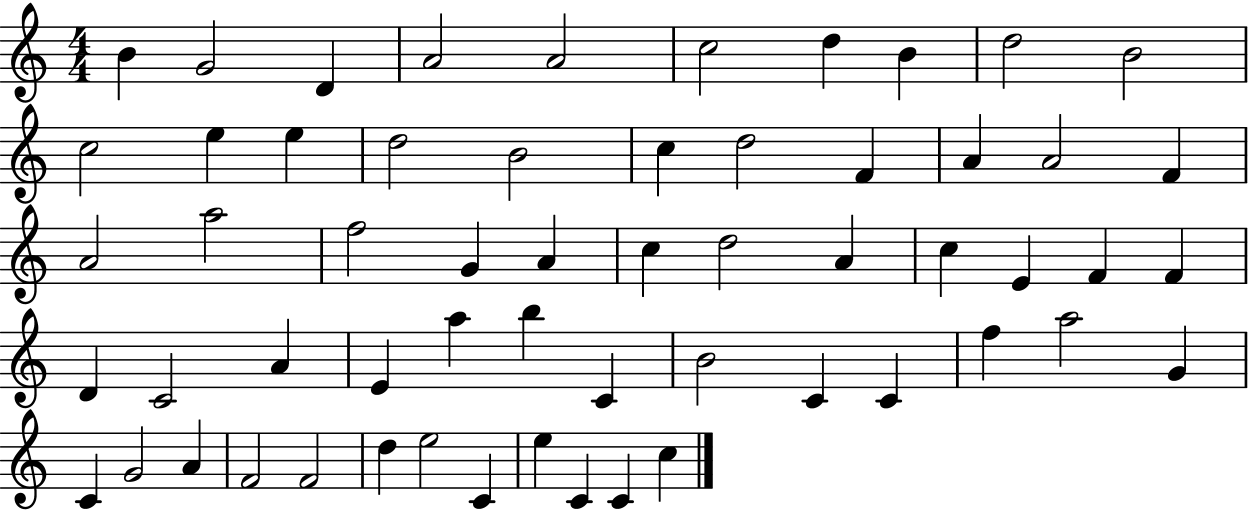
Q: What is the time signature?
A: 4/4